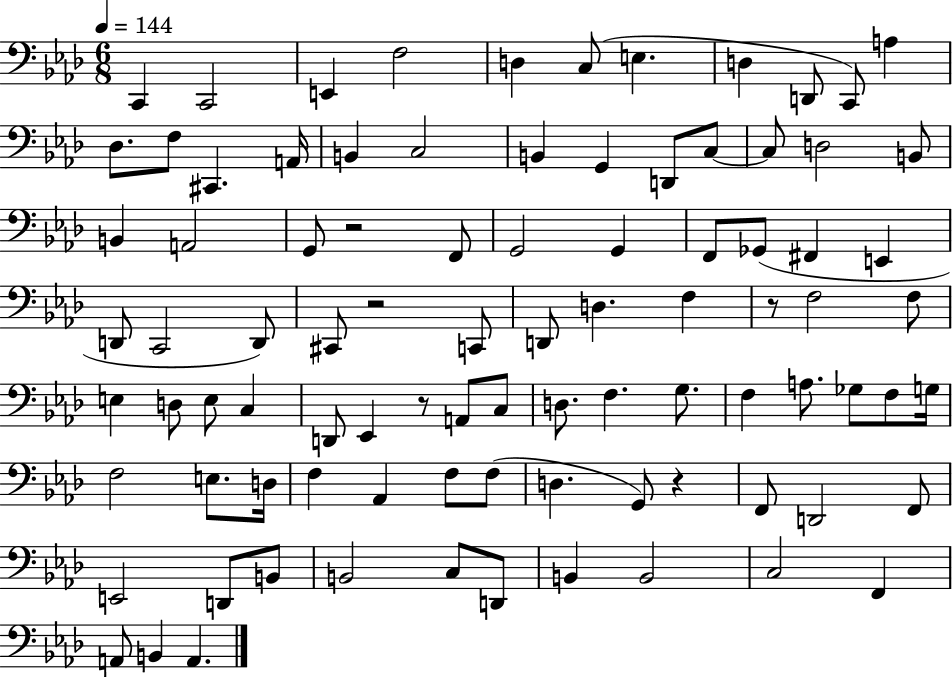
C2/q C2/h E2/q F3/h D3/q C3/e E3/q. D3/q D2/e C2/e A3/q Db3/e. F3/e C#2/q. A2/s B2/q C3/h B2/q G2/q D2/e C3/e C3/e D3/h B2/e B2/q A2/h G2/e R/h F2/e G2/h G2/q F2/e Gb2/e F#2/q E2/q D2/e C2/h D2/e C#2/e R/h C2/e D2/e D3/q. F3/q R/e F3/h F3/e E3/q D3/e E3/e C3/q D2/e Eb2/q R/e A2/e C3/e D3/e. F3/q. G3/e. F3/q A3/e. Gb3/e F3/e G3/s F3/h E3/e. D3/s F3/q Ab2/q F3/e F3/e D3/q. G2/e R/q F2/e D2/h F2/e E2/h D2/e B2/e B2/h C3/e D2/e B2/q B2/h C3/h F2/q A2/e B2/q A2/q.